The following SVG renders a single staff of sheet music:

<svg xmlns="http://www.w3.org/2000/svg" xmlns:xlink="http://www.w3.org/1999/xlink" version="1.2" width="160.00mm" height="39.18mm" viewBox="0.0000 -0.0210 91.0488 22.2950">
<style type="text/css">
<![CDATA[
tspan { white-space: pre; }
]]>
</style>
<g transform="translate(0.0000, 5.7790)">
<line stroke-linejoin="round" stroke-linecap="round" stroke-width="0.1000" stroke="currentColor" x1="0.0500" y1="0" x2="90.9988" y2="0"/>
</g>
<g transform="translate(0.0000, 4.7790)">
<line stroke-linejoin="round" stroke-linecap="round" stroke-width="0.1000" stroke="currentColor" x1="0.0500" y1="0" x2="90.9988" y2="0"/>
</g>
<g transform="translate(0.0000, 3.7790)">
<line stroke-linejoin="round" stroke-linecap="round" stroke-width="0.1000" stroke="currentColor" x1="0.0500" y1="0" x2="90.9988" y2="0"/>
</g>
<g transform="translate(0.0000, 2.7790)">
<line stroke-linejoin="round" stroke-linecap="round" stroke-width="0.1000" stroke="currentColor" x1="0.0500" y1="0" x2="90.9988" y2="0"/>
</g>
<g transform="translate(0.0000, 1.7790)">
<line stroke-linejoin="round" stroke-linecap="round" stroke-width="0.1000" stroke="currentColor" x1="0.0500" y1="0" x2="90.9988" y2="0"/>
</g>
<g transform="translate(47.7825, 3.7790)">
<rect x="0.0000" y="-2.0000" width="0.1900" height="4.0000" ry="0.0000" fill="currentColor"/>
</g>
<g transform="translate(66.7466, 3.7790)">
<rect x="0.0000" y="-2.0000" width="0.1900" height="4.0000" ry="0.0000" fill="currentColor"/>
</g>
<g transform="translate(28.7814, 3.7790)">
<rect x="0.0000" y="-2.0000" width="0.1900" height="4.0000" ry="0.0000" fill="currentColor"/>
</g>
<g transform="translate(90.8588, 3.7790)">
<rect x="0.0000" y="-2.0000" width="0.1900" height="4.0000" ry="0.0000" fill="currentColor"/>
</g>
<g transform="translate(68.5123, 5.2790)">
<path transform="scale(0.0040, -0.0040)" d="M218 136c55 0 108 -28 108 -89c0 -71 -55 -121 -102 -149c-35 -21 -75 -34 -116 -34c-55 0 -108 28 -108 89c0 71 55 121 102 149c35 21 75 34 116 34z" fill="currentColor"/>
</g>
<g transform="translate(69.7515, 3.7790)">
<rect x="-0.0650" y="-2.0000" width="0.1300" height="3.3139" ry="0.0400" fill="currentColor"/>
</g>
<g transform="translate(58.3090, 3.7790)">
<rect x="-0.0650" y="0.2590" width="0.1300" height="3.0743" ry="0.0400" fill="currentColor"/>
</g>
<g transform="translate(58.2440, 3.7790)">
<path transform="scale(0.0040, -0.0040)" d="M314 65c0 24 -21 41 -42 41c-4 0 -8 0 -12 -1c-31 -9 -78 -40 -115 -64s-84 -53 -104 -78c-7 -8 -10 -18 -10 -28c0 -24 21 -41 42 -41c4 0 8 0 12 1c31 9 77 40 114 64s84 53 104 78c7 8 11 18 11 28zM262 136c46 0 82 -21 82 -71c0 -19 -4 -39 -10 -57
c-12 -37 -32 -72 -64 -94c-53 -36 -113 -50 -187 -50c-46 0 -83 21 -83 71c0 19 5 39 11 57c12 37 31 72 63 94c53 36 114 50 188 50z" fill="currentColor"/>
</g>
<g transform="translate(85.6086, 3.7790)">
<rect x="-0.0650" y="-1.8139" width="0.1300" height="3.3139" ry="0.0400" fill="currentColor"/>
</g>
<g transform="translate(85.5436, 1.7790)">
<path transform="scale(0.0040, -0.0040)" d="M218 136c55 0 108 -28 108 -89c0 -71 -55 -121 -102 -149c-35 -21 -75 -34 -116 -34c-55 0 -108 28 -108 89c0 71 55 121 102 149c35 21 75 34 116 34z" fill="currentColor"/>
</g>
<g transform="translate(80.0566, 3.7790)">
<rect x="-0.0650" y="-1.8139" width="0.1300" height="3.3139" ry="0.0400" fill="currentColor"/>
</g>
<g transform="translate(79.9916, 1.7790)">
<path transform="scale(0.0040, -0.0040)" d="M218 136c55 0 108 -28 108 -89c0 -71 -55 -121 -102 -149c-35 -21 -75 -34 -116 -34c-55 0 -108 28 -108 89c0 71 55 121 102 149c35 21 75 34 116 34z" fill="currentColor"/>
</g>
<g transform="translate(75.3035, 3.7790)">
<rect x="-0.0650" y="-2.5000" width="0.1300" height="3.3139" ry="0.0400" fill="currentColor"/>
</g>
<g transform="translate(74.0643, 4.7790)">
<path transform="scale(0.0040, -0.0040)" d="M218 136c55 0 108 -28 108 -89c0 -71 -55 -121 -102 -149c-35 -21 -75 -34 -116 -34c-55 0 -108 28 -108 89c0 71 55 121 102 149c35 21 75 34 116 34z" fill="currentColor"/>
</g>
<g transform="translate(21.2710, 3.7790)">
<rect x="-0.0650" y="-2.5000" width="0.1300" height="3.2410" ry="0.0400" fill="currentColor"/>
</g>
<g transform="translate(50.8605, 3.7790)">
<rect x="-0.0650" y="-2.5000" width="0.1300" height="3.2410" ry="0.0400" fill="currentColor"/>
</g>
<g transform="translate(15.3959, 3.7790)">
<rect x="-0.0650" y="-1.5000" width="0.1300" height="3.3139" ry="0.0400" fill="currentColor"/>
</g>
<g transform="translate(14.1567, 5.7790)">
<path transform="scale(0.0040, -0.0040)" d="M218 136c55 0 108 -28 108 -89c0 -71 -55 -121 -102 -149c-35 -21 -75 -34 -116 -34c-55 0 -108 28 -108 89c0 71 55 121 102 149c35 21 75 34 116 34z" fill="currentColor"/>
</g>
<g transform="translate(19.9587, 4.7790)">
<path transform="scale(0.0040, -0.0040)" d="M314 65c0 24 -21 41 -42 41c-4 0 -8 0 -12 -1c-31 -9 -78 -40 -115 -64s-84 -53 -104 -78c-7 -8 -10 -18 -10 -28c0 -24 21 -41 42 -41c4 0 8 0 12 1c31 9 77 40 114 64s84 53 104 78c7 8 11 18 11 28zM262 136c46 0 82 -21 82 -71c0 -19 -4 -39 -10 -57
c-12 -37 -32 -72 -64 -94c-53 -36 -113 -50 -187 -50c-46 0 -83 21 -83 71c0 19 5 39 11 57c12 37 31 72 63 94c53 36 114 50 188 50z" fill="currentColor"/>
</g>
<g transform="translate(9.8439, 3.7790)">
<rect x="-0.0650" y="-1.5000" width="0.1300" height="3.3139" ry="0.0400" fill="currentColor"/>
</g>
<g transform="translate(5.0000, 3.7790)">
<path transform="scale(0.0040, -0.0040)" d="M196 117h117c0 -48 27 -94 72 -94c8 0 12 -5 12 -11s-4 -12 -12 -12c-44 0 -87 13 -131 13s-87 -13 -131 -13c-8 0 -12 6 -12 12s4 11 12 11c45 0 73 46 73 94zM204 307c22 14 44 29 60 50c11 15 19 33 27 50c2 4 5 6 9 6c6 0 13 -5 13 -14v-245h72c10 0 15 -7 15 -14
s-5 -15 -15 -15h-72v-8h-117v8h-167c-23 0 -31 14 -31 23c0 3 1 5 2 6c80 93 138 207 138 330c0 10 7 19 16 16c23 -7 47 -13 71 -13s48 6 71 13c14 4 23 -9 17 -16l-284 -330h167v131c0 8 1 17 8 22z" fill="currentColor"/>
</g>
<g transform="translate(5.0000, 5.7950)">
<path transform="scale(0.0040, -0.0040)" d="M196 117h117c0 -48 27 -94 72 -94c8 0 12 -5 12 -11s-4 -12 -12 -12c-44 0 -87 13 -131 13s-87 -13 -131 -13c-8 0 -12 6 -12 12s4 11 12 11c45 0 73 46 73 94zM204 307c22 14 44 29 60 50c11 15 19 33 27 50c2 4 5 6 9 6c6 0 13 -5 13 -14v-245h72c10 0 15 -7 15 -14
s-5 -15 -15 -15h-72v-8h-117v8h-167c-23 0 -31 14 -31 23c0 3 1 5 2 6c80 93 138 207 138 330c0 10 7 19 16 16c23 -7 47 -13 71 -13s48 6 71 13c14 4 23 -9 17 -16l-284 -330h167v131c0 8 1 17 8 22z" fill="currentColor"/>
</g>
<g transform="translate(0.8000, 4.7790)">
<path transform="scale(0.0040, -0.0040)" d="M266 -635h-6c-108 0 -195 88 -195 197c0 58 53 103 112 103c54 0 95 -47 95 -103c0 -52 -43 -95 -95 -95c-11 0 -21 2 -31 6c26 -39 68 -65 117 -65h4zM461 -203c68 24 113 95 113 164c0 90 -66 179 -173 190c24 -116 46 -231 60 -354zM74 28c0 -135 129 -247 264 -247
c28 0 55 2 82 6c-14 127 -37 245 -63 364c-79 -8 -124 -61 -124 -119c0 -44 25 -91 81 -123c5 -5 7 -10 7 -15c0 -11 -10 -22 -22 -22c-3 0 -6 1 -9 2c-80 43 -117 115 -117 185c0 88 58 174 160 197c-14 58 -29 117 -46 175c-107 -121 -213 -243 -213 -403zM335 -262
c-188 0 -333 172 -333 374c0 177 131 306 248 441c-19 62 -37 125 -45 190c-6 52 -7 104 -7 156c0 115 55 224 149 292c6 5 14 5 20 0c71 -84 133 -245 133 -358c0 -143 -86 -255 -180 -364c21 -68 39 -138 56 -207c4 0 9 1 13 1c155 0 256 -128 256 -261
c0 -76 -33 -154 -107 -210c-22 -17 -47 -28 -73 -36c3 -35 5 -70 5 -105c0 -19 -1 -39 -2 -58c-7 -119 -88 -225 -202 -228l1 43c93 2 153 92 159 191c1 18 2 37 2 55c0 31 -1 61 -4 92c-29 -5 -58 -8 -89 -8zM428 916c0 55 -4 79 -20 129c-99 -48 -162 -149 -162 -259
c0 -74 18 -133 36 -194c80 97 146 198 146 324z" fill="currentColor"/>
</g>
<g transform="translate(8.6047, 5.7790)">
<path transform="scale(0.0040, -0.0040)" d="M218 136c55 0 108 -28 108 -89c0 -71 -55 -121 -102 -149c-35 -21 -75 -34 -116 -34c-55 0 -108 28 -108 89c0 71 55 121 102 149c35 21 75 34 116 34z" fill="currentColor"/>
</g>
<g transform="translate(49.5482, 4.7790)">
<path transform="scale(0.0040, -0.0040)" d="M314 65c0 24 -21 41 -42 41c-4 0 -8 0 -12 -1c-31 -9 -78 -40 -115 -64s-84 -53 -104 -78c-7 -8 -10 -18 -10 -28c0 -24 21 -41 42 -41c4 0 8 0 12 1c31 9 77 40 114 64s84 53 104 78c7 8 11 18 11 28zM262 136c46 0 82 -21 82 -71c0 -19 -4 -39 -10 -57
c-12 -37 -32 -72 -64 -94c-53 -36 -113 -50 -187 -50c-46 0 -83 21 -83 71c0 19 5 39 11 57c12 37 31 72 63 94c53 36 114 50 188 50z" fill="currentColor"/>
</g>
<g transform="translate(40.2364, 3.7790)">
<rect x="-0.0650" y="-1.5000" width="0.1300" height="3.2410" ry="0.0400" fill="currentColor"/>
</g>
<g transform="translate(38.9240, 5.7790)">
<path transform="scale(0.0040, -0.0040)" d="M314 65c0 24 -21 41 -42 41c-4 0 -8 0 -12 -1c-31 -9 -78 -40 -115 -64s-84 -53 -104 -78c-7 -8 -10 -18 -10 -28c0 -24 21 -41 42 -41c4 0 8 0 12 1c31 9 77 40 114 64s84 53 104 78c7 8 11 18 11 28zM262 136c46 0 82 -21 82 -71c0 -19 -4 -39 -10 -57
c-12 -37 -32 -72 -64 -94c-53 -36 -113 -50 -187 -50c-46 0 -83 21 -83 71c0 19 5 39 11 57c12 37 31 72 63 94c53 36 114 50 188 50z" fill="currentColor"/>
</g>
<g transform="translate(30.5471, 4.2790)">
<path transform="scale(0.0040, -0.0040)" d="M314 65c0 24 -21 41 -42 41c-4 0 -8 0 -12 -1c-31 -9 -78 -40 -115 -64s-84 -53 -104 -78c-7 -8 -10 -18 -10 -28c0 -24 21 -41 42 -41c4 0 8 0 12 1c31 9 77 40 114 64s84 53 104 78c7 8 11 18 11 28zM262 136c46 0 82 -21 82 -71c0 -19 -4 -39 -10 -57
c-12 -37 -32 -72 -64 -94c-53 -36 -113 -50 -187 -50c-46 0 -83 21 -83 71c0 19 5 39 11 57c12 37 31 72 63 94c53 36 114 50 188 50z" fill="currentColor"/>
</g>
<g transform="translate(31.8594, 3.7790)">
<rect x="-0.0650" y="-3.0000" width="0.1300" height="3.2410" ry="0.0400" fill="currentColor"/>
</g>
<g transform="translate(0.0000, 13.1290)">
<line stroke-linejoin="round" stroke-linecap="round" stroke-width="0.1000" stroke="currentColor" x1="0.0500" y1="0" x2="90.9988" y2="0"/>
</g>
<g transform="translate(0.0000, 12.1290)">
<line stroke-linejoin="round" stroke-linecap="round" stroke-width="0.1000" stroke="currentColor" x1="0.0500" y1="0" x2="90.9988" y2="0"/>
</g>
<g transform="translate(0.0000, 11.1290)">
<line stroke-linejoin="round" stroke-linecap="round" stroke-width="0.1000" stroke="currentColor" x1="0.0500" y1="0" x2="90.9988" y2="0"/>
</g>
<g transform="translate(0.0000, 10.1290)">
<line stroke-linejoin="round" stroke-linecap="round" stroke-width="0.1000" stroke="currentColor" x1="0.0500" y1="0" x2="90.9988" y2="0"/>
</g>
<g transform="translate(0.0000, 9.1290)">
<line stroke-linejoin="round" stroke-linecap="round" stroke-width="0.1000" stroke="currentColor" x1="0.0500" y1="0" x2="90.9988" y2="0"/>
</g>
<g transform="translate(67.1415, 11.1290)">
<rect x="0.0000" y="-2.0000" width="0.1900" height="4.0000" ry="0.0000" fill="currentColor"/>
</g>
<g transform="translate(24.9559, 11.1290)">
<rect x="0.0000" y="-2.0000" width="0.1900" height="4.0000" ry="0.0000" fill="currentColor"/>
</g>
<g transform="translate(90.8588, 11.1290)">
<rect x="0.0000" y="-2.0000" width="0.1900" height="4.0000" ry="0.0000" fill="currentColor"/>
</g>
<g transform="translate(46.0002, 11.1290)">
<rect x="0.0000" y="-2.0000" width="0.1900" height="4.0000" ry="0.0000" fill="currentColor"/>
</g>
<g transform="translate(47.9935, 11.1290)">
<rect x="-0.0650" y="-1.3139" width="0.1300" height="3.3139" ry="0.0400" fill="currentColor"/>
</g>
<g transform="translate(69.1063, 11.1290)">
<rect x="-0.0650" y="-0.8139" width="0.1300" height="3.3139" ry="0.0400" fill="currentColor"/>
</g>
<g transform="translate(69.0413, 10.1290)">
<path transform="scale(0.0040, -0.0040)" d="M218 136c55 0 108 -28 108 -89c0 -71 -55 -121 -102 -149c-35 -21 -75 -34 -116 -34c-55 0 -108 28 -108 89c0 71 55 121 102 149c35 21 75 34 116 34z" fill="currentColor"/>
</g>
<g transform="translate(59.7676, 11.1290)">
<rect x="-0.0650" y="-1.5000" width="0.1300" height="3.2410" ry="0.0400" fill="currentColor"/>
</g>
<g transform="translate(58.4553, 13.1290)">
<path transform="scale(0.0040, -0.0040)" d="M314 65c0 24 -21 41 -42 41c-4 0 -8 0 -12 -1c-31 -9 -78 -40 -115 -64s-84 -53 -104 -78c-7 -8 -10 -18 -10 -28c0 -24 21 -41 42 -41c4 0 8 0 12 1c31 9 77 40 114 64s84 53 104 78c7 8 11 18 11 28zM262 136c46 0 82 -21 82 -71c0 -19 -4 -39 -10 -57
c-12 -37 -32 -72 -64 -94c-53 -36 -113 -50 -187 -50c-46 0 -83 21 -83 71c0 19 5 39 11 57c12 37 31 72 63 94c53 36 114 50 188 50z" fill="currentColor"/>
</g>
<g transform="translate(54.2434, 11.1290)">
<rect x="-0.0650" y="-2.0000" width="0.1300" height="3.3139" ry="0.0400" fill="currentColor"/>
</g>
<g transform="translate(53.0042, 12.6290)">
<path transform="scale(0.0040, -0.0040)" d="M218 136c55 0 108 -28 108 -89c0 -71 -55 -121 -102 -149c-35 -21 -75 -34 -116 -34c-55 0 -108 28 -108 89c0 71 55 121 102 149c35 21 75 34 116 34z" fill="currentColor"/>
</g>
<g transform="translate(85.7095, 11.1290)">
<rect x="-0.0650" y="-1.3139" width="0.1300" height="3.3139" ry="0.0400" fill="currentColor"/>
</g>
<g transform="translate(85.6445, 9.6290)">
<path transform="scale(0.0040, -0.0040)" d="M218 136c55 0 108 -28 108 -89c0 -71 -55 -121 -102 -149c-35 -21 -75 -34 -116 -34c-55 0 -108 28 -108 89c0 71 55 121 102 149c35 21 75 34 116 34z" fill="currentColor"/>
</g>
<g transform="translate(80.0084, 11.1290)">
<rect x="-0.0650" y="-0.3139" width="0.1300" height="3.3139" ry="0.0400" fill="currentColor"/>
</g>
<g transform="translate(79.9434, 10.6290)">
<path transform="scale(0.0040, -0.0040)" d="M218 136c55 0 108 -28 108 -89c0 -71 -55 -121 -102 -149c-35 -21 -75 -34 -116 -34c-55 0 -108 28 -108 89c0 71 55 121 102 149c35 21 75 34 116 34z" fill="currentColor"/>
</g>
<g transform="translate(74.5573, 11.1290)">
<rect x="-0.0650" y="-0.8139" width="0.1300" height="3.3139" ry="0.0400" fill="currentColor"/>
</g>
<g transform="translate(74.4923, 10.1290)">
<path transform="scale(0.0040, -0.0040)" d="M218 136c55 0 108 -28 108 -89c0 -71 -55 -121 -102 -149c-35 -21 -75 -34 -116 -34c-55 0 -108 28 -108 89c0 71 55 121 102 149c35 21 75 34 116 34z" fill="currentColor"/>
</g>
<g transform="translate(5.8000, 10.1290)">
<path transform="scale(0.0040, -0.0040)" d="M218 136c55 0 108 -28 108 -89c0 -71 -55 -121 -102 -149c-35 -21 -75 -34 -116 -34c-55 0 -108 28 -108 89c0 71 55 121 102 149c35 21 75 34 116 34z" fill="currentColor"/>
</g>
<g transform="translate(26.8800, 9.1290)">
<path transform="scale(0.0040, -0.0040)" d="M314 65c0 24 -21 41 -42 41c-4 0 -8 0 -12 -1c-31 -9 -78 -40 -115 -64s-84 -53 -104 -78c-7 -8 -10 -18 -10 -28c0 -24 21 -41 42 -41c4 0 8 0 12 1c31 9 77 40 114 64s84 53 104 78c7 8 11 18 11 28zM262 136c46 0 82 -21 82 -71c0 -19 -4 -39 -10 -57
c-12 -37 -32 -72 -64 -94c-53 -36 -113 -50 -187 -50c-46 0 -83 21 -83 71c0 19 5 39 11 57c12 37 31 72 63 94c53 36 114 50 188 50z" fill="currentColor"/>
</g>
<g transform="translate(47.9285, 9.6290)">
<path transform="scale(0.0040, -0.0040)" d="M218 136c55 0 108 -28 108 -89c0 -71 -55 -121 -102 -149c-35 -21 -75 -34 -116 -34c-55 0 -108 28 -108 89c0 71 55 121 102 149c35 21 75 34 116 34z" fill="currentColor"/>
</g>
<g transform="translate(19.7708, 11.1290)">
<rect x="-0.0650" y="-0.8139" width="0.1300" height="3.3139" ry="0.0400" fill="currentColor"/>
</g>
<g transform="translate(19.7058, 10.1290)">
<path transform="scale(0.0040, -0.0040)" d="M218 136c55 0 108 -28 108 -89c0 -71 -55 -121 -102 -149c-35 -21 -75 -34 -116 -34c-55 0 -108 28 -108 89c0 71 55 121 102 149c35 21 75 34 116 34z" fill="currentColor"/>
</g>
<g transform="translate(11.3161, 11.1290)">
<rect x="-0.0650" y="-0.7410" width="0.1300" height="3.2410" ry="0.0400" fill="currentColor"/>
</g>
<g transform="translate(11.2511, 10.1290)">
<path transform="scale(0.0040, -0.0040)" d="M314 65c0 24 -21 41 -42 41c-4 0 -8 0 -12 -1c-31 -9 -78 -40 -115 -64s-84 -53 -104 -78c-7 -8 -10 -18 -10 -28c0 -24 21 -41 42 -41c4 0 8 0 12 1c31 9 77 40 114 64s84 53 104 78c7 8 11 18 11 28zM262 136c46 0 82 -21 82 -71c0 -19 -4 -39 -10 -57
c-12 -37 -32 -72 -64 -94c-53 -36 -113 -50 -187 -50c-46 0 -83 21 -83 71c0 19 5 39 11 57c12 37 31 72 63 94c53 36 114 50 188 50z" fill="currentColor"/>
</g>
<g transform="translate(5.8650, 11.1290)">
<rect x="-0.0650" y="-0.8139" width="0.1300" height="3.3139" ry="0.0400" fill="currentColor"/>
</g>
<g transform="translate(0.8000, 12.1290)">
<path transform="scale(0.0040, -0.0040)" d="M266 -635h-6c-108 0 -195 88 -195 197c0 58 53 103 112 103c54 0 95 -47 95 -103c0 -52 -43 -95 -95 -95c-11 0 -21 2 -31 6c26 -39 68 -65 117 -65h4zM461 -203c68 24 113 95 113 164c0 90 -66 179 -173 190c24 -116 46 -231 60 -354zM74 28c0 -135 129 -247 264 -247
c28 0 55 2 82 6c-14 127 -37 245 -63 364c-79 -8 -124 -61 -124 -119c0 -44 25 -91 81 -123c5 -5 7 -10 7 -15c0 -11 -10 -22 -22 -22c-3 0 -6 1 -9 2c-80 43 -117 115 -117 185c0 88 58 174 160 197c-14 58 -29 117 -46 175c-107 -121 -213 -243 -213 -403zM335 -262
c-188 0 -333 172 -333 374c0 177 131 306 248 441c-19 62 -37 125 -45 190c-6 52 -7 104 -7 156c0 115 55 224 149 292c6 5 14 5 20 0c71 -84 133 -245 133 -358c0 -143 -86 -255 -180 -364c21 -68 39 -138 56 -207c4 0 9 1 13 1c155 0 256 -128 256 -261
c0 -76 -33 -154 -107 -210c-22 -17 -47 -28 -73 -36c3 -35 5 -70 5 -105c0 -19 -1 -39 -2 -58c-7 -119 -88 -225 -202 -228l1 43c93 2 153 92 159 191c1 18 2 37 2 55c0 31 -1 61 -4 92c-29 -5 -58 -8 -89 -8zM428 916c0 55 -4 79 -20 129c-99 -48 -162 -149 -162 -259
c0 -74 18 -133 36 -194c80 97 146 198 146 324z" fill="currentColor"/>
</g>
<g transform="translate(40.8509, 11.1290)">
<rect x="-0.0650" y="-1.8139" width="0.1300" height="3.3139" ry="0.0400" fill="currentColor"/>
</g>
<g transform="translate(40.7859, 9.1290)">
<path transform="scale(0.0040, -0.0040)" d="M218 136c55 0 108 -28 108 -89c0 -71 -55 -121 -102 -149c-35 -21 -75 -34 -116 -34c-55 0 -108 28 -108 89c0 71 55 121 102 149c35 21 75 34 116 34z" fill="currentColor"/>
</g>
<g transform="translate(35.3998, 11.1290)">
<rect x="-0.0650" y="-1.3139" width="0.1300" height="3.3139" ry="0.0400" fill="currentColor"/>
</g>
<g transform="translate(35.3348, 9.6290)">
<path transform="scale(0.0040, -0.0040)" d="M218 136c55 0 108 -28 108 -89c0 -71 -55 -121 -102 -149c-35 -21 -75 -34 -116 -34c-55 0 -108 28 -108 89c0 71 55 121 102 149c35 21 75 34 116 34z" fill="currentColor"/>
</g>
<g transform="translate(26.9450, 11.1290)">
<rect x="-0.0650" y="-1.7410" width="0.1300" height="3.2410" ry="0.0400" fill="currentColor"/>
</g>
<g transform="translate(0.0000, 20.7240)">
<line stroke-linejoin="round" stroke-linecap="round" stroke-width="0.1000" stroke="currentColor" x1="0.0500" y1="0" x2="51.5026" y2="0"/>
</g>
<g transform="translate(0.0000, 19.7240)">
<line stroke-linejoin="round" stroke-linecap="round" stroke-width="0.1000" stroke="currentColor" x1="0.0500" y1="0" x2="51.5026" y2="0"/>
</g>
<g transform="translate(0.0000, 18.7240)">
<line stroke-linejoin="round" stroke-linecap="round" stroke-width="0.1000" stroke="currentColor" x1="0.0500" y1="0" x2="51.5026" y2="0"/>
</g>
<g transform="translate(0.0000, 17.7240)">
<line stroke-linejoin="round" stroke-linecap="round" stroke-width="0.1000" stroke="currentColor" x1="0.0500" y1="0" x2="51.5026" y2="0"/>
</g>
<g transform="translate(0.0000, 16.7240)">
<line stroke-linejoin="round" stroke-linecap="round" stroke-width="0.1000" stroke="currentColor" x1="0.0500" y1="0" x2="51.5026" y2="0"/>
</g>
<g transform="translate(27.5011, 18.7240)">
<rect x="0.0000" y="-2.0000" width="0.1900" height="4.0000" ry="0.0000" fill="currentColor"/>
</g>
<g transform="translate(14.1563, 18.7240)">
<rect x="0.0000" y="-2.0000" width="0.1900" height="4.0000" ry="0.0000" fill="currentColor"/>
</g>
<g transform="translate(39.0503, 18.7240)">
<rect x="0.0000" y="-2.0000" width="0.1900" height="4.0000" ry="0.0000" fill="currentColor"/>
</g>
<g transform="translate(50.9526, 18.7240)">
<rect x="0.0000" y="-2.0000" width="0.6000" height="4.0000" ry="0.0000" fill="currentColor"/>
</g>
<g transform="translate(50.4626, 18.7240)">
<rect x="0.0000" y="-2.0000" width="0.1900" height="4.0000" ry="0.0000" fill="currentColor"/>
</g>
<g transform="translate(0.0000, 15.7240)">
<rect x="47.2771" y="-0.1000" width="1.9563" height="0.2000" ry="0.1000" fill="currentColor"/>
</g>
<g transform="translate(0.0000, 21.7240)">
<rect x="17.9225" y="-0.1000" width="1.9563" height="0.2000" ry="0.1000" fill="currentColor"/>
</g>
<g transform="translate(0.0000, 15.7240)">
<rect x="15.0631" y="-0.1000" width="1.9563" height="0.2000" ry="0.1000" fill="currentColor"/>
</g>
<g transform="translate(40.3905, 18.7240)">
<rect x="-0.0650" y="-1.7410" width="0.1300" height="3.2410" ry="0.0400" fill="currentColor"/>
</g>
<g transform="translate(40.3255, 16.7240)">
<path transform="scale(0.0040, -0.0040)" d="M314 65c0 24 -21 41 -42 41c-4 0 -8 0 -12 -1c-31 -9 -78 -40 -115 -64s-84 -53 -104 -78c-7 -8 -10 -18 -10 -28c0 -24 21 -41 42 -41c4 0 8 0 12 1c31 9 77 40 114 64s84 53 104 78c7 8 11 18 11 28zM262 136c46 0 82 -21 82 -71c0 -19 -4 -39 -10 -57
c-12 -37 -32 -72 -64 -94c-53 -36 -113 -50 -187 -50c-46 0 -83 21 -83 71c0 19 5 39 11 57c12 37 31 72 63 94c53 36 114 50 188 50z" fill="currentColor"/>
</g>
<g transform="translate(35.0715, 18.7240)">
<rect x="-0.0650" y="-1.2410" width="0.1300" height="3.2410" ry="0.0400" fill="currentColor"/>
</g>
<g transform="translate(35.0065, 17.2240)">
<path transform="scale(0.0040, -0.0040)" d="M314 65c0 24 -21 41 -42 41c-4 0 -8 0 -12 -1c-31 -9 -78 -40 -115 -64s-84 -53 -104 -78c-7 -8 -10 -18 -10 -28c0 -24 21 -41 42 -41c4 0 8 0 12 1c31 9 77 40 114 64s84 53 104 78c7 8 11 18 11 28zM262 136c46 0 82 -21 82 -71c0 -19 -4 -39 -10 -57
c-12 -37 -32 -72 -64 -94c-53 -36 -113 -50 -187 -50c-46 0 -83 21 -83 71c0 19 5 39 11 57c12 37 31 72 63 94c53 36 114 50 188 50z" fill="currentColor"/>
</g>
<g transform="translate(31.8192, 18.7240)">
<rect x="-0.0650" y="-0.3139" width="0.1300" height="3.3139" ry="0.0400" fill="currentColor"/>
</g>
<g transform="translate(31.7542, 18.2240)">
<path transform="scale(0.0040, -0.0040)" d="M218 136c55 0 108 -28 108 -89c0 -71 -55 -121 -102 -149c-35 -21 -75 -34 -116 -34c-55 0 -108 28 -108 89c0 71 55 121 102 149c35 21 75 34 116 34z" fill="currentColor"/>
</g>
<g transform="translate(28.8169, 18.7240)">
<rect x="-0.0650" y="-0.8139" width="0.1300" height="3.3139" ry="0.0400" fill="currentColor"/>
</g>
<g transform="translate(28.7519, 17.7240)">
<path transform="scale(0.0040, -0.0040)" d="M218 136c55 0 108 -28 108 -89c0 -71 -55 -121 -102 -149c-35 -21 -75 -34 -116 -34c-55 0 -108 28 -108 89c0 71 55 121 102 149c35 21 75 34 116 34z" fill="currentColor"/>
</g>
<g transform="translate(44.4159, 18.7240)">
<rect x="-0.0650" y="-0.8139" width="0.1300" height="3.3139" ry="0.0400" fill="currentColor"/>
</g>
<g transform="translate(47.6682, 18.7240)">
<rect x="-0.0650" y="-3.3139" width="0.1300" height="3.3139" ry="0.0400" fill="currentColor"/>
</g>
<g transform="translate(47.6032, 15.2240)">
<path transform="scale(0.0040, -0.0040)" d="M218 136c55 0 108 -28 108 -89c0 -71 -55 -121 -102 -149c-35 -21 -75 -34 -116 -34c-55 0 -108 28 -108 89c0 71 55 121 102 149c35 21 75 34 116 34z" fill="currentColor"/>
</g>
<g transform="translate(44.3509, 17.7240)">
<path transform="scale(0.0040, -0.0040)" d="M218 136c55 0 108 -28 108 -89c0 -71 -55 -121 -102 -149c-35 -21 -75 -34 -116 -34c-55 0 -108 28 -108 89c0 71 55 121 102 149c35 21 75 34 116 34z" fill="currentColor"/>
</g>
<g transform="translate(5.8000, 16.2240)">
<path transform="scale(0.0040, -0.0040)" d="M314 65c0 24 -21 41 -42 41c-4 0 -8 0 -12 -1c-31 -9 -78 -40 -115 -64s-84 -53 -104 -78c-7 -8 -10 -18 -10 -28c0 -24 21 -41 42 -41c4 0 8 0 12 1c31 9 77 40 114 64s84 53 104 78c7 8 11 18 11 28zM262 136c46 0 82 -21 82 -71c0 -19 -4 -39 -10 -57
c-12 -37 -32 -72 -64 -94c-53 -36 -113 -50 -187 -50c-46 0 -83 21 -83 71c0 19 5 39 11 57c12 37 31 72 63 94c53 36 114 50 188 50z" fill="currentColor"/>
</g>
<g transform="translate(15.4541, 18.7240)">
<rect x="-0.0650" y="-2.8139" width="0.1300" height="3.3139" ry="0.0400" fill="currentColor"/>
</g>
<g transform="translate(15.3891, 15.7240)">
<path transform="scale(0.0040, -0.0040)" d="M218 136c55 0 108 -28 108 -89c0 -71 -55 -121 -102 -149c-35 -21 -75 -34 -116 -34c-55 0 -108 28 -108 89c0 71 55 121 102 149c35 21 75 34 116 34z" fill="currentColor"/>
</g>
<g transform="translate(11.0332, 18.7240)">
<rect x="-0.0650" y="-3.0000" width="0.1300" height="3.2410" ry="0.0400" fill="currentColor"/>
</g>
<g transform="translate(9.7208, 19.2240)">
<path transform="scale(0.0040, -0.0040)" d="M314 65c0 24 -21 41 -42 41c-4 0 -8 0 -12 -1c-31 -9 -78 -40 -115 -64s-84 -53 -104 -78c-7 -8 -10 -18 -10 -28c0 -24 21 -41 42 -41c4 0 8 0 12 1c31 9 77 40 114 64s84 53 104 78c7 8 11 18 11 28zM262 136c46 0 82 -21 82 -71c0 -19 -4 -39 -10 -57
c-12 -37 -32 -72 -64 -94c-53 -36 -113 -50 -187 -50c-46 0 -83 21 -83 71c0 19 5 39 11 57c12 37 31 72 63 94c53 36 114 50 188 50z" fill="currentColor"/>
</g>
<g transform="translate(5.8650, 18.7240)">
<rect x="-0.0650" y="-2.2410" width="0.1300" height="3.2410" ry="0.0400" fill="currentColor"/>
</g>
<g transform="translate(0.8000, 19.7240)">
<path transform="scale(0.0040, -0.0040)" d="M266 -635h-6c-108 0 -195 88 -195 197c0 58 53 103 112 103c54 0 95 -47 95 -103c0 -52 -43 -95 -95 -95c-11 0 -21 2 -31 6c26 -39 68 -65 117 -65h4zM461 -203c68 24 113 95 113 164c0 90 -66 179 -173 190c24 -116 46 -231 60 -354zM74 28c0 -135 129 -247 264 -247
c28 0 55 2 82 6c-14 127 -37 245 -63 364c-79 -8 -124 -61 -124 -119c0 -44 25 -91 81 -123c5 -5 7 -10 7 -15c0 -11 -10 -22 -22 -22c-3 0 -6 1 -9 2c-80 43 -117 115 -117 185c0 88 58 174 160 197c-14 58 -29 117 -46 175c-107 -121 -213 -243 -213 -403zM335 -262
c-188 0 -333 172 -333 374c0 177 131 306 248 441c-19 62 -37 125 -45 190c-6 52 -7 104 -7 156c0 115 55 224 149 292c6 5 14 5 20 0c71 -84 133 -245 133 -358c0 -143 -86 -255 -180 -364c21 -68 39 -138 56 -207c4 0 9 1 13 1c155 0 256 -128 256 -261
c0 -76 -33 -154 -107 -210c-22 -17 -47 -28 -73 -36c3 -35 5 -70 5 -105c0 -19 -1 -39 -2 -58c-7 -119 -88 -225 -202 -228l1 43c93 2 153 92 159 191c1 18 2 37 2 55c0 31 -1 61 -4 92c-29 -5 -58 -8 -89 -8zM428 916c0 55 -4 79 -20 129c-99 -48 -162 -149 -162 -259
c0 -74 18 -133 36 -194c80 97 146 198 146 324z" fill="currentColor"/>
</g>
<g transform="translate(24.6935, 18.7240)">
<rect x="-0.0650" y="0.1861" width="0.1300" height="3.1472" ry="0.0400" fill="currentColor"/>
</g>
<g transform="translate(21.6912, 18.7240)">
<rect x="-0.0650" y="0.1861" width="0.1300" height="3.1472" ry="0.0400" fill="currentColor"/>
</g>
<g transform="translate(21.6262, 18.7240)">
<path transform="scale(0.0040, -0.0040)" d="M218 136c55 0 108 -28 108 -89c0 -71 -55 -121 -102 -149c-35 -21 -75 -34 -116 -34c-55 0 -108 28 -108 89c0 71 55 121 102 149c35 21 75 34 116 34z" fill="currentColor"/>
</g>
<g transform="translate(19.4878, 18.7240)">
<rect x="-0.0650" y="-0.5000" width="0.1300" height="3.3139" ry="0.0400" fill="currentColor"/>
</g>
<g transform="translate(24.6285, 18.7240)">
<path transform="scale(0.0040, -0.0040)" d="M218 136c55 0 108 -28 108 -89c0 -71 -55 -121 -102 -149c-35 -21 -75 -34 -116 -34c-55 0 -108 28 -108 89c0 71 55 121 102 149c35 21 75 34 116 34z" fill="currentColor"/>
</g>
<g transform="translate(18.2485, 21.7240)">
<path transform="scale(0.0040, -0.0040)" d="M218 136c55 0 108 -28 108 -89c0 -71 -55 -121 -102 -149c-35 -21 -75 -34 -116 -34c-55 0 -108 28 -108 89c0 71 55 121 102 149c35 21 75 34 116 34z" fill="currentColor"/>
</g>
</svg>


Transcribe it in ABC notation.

X:1
T:
M:4/4
L:1/8
K:C
E2 E2 G4 | A4 E4 | G4 B4 | F2 G2 f2 f2 |
d2 d4 d2 | f4 e2 f2 | e2 F2 E4 | d2 d2 c2 e2 |
g4 A4 | a2 C2 B2 B2 | d2 c2 e4 | f4 d2 b2 |]